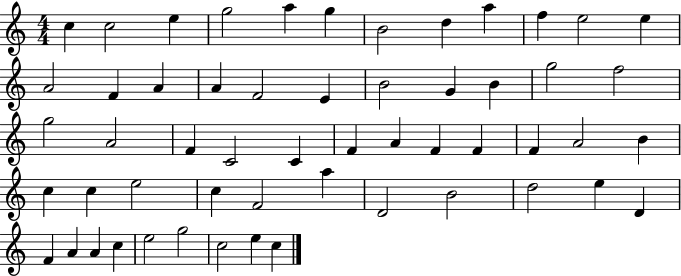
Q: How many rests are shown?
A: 0